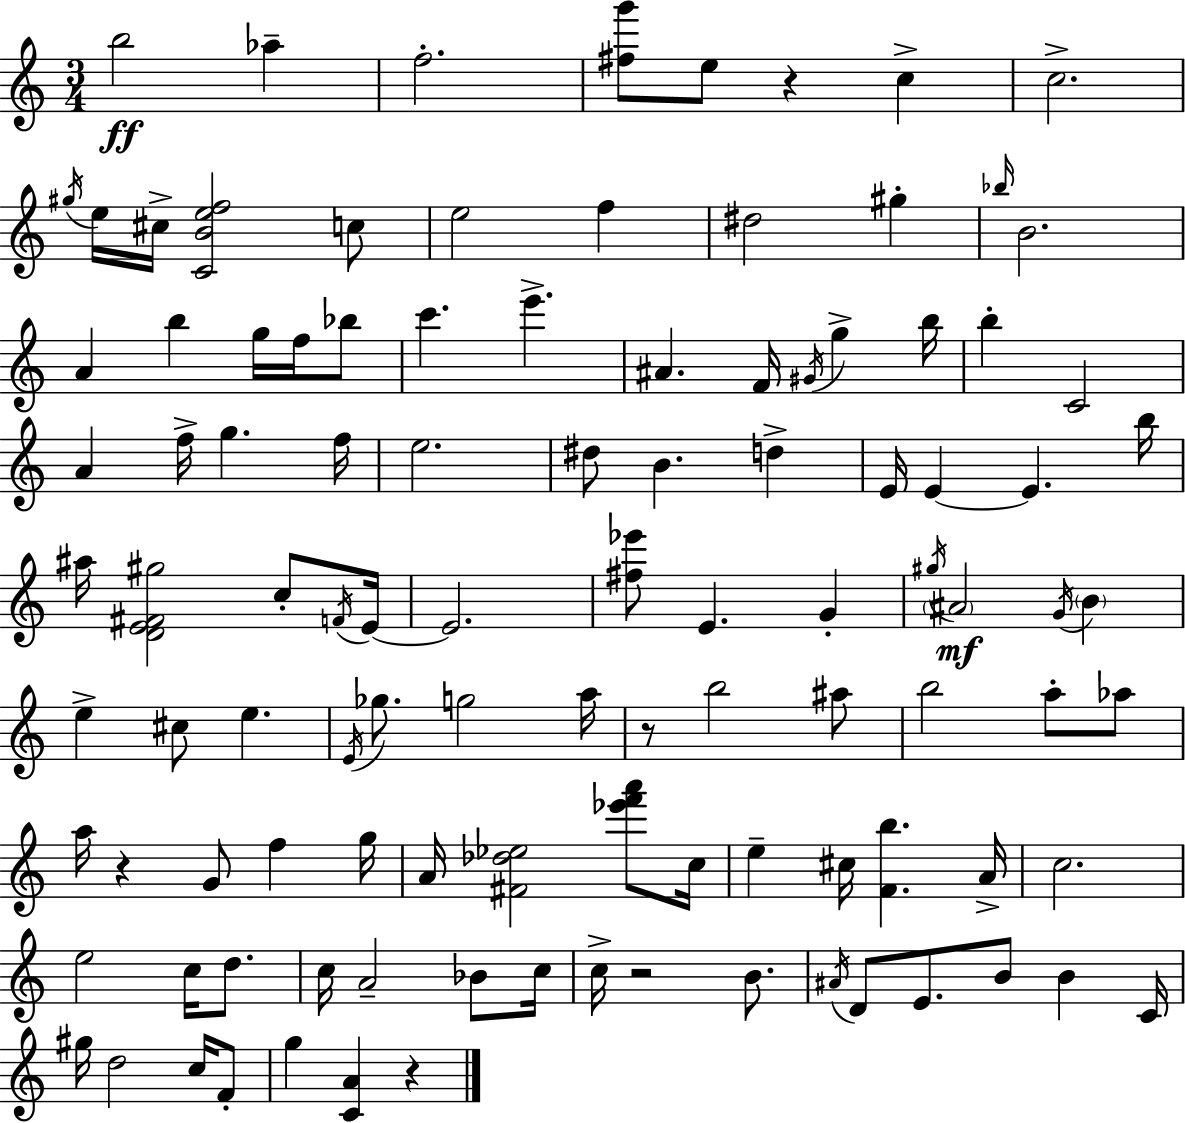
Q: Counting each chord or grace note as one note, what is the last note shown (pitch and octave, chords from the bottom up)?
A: [C4,A4]